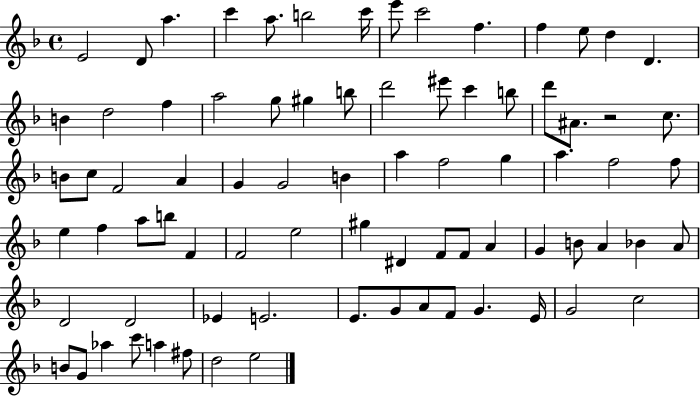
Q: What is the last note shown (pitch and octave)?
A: E5